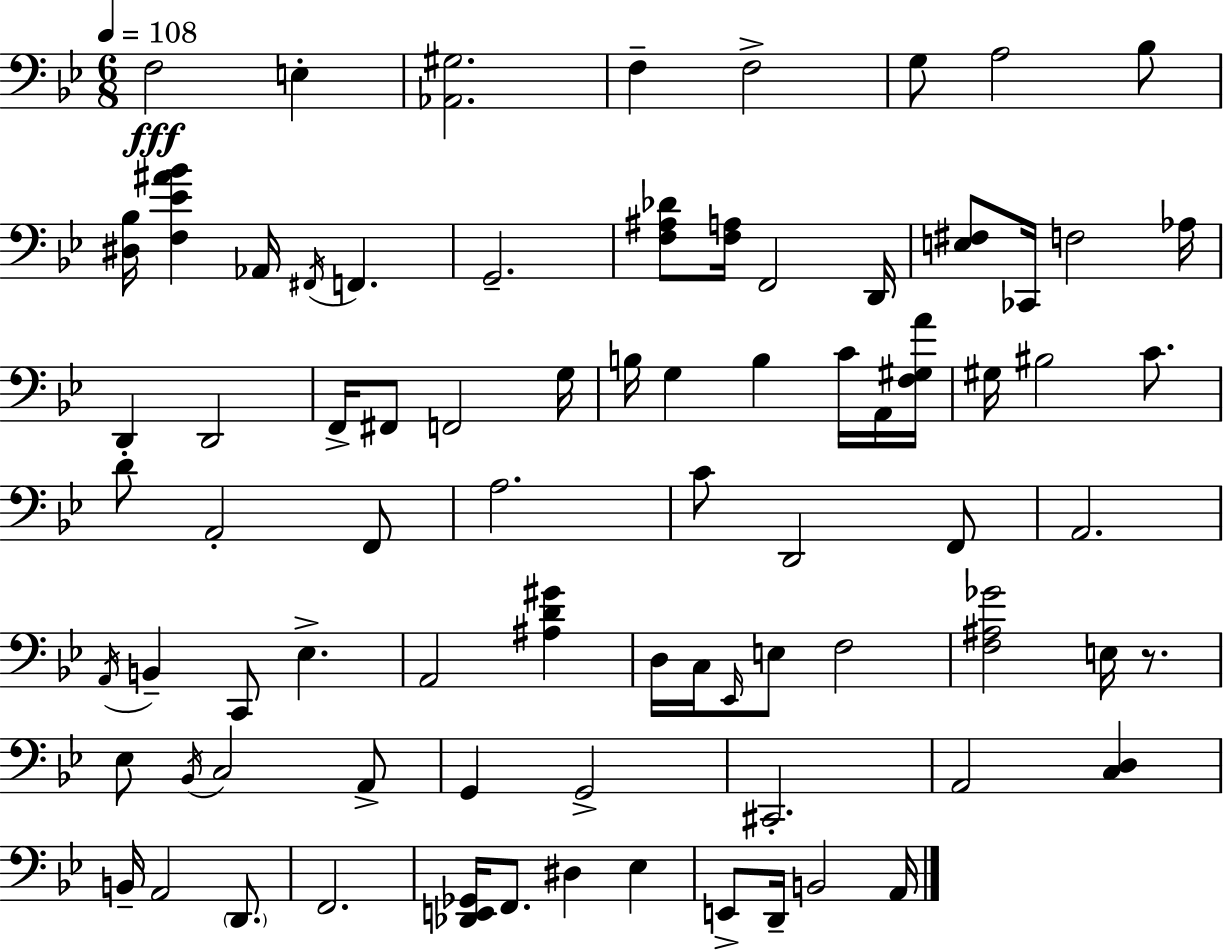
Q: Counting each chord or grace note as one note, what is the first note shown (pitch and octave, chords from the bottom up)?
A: F3